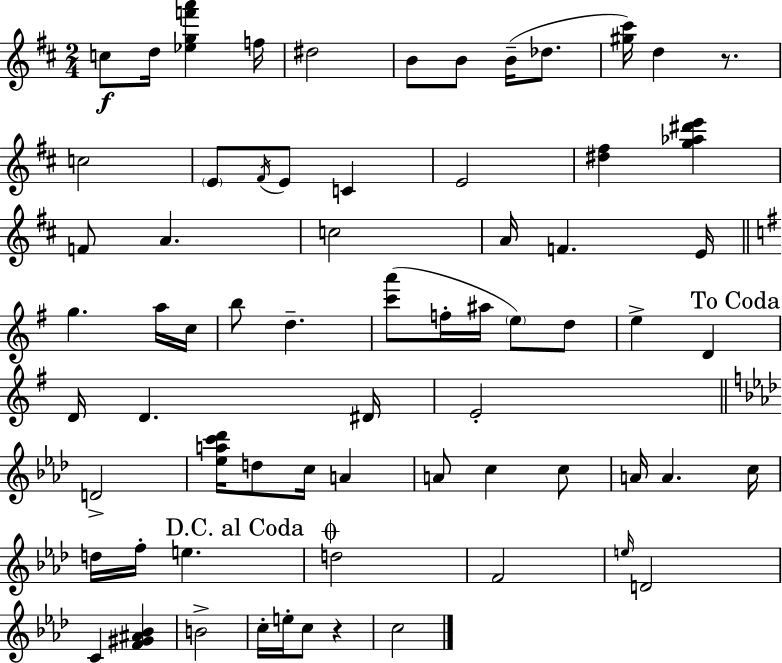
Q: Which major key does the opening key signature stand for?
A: D major